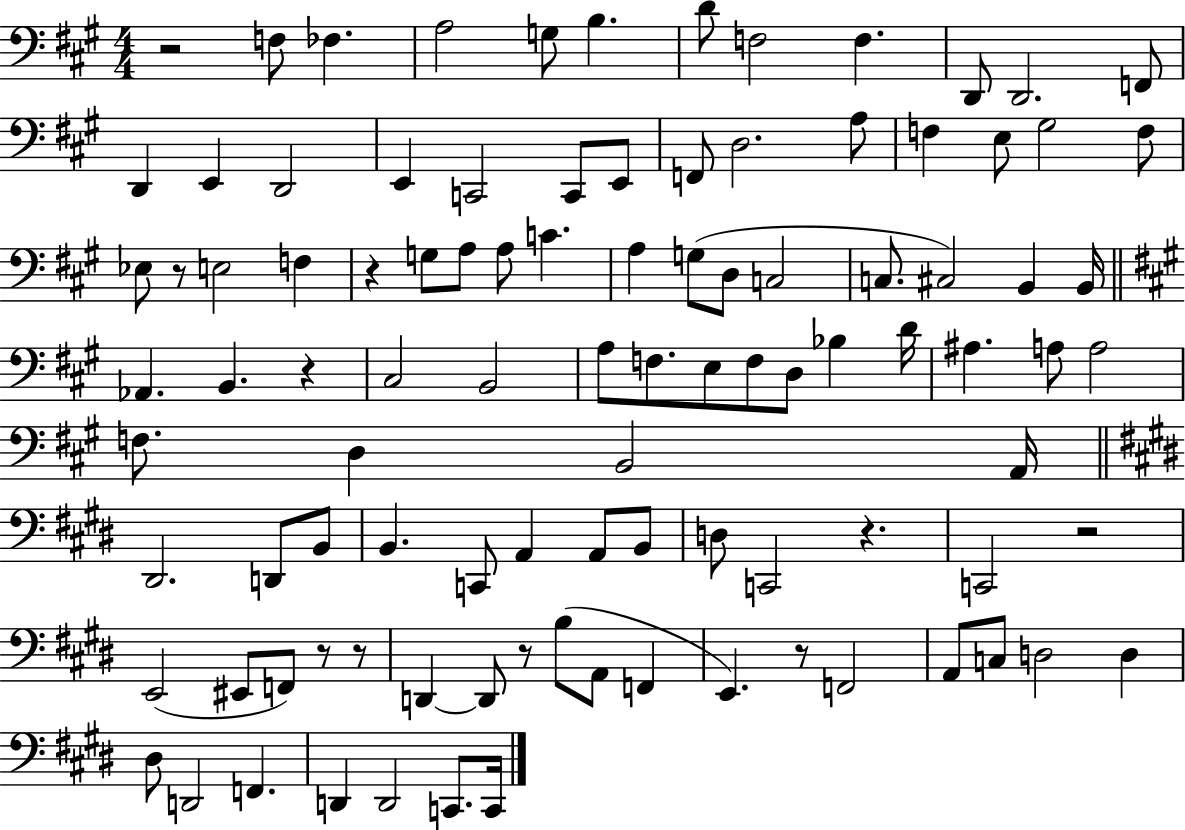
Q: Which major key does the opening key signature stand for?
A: A major